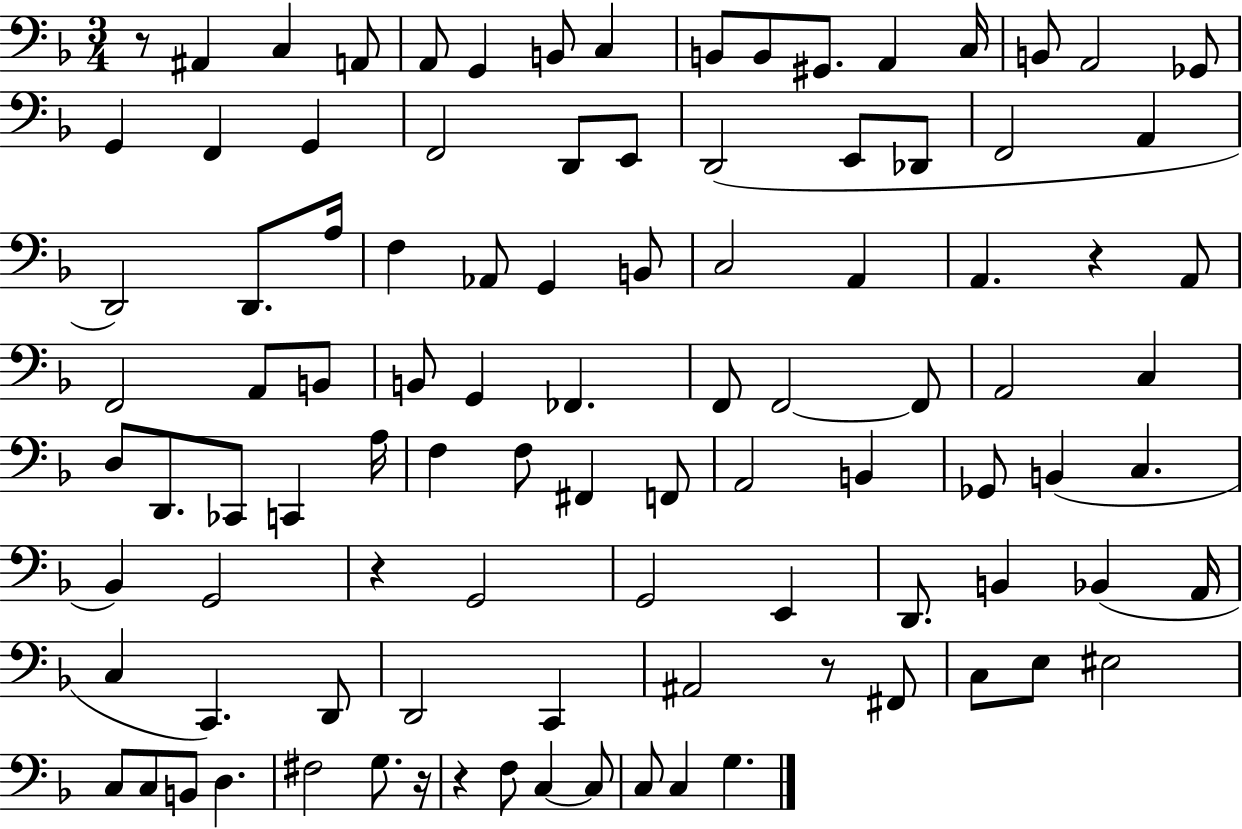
R/e A#2/q C3/q A2/e A2/e G2/q B2/e C3/q B2/e B2/e G#2/e. A2/q C3/s B2/e A2/h Gb2/e G2/q F2/q G2/q F2/h D2/e E2/e D2/h E2/e Db2/e F2/h A2/q D2/h D2/e. A3/s F3/q Ab2/e G2/q B2/e C3/h A2/q A2/q. R/q A2/e F2/h A2/e B2/e B2/e G2/q Fb2/q. F2/e F2/h F2/e A2/h C3/q D3/e D2/e. Cb2/e C2/q A3/s F3/q F3/e F#2/q F2/e A2/h B2/q Gb2/e B2/q C3/q. Bb2/q G2/h R/q G2/h G2/h E2/q D2/e. B2/q Bb2/q A2/s C3/q C2/q. D2/e D2/h C2/q A#2/h R/e F#2/e C3/e E3/e E#3/h C3/e C3/e B2/e D3/q. F#3/h G3/e. R/s R/q F3/e C3/q C3/e C3/e C3/q G3/q.